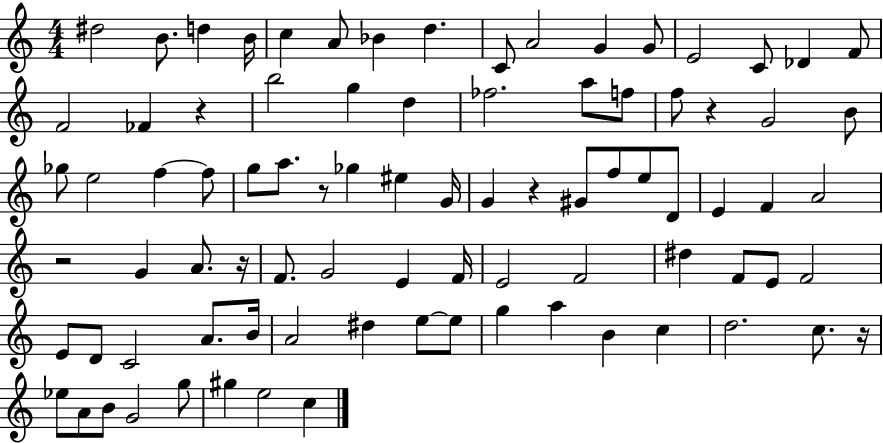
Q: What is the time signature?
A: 4/4